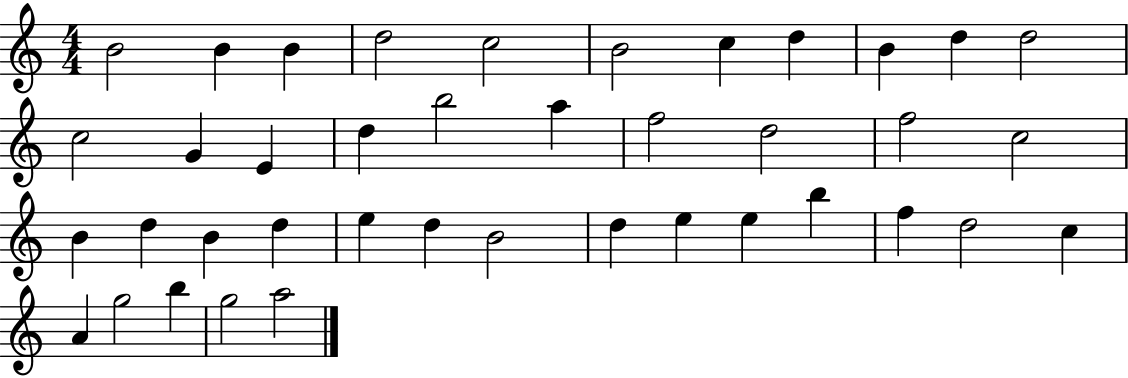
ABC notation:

X:1
T:
M:4/4
L:1/8
K:C
B4 B2 B2 | d4 c4 | B4 c2 d2 | B2 d2 d4 |
c4 G2 E2 | d2 b4 a2 | f4 d4 | f4 c4 |
B2 d2 B2 d2 | e2 d2 B4 | d2 e2 e2 b2 | f2 d4 c2 |
A2 g4 b2 | g4 a4 |]